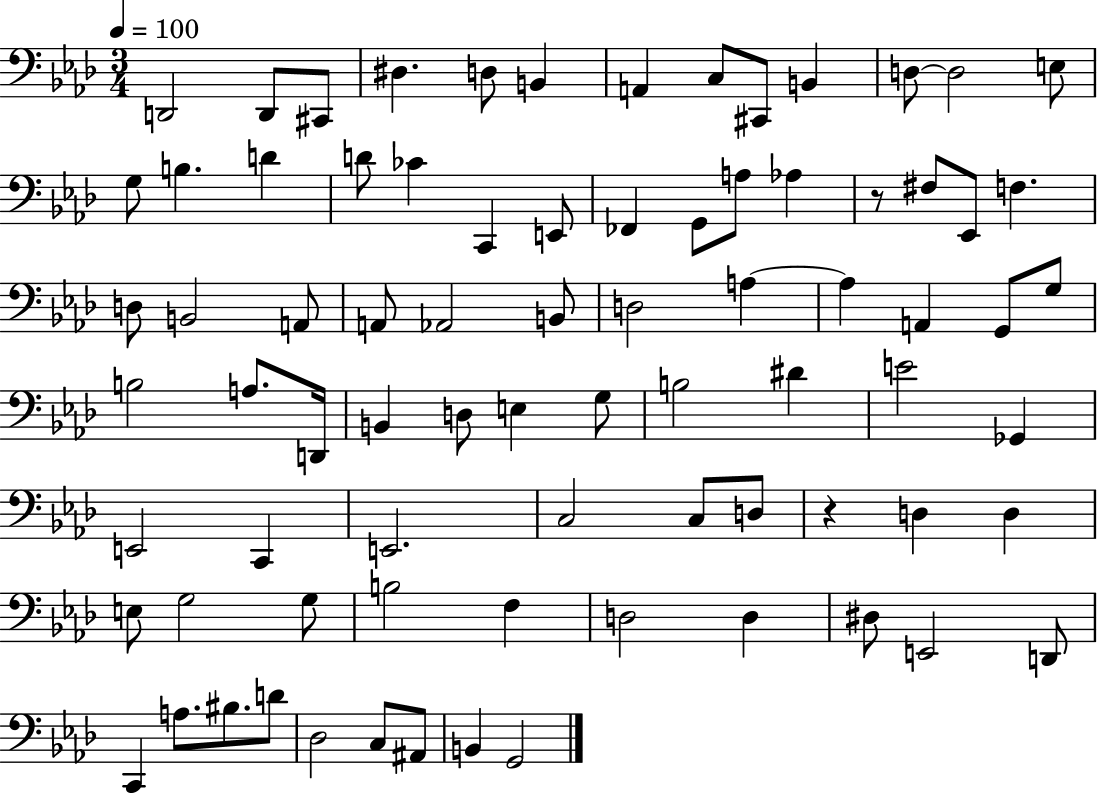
X:1
T:
M:3/4
L:1/8
Q:1/4=100
K:Ab clef=bass
=D,,4 =D,, ^C,, | ^D,3 =D, =B,,2 | =A,,2 C, ^C,, =B,,2 | =D,- =D,4 =E, |
G, =B,3 =D2 | =D _C2 =C,,2 =E,, | _F,,2 G,, =A, _A,2 | z ^F, E,, =F,3 |
=D, =B,,4 =A,, | =A,, _A,,4 =B,, | =D,4 =A,2- | =A,2 =A,,2 G,, G, |
=B,4 =A,3/2 =D,,/2 | =B,,2 =D, =E,2 G, | =B,4 ^D2 | =E4 _G,,2 |
=E,,4 C,,2 | =E,,6 | C,4 C, =D, | z2 =D,2 =D,2 |
=E, G,4 G, | =B,4 F,2 | =D,4 =D,2 | ^D, =E,,4 =D,, |
C,,2 =A,3/2 ^B,3/2 =D | D,4 C, ^A,, | =B,,2 G,,4 |]